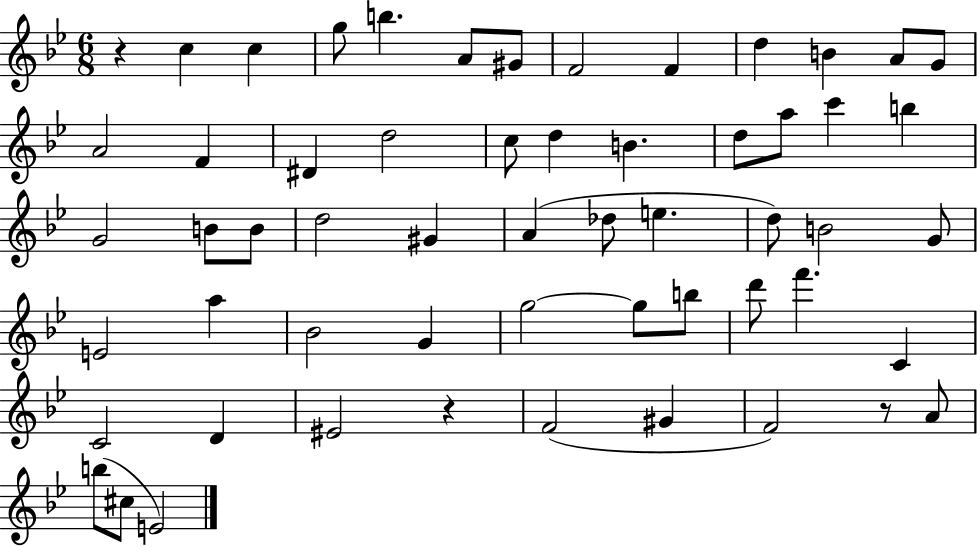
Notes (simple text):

R/q C5/q C5/q G5/e B5/q. A4/e G#4/e F4/h F4/q D5/q B4/q A4/e G4/e A4/h F4/q D#4/q D5/h C5/e D5/q B4/q. D5/e A5/e C6/q B5/q G4/h B4/e B4/e D5/h G#4/q A4/q Db5/e E5/q. D5/e B4/h G4/e E4/h A5/q Bb4/h G4/q G5/h G5/e B5/e D6/e F6/q. C4/q C4/h D4/q E#4/h R/q F4/h G#4/q F4/h R/e A4/e B5/e C#5/e E4/h